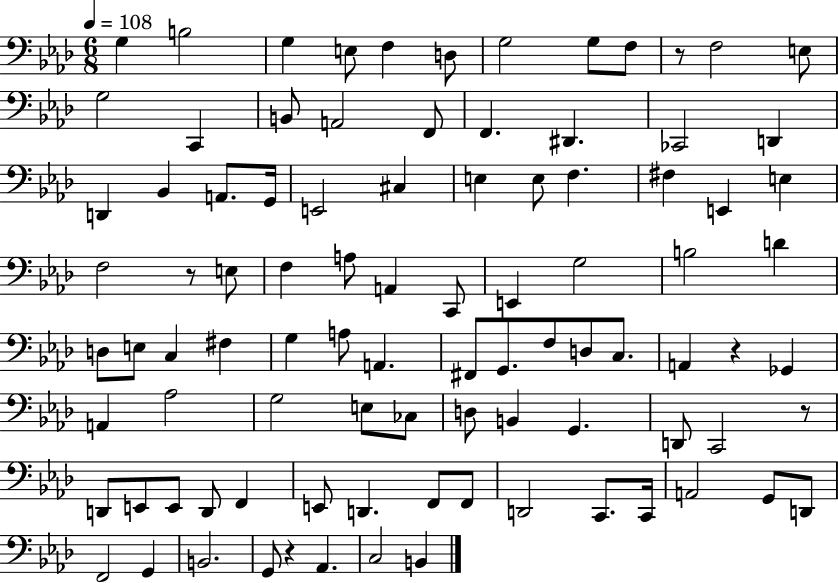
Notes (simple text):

G3/q B3/h G3/q E3/e F3/q D3/e G3/h G3/e F3/e R/e F3/h E3/e G3/h C2/q B2/e A2/h F2/e F2/q. D#2/q. Cb2/h D2/q D2/q Bb2/q A2/e. G2/s E2/h C#3/q E3/q E3/e F3/q. F#3/q E2/q E3/q F3/h R/e E3/e F3/q A3/e A2/q C2/e E2/q G3/h B3/h D4/q D3/e E3/e C3/q F#3/q G3/q A3/e A2/q. F#2/e G2/e. F3/e D3/e C3/e. A2/q R/q Gb2/q A2/q Ab3/h G3/h E3/e Cb3/e D3/e B2/q G2/q. D2/e C2/h R/e D2/e E2/e E2/e D2/e F2/q E2/e D2/q. F2/e F2/e D2/h C2/e. C2/s A2/h G2/e D2/e F2/h G2/q B2/h. G2/e R/q Ab2/q. C3/h B2/q